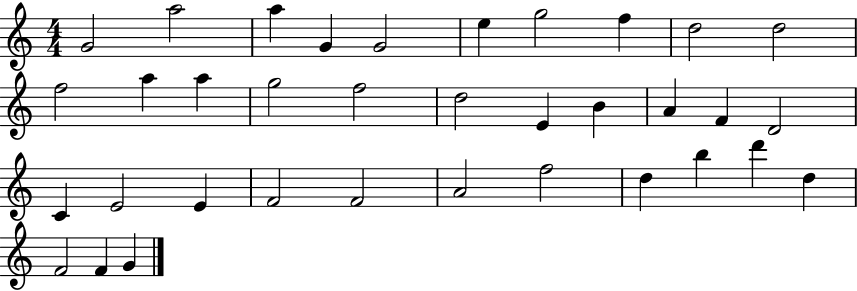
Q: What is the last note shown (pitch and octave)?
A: G4